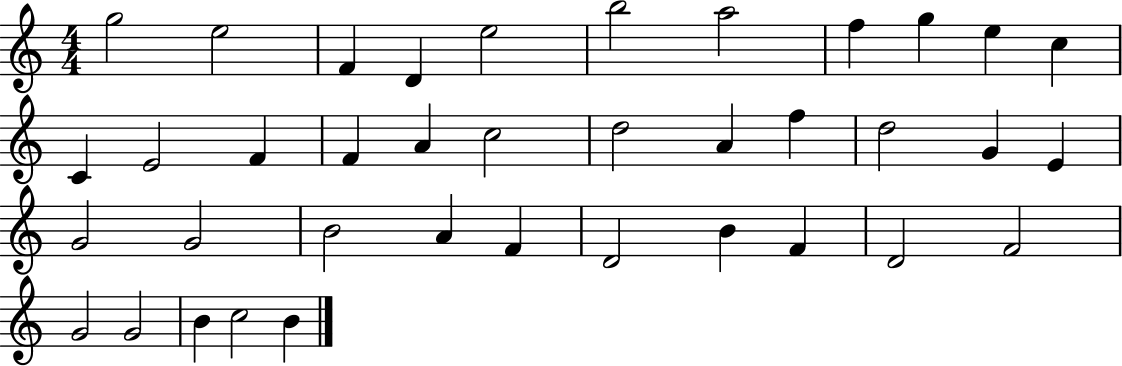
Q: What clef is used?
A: treble